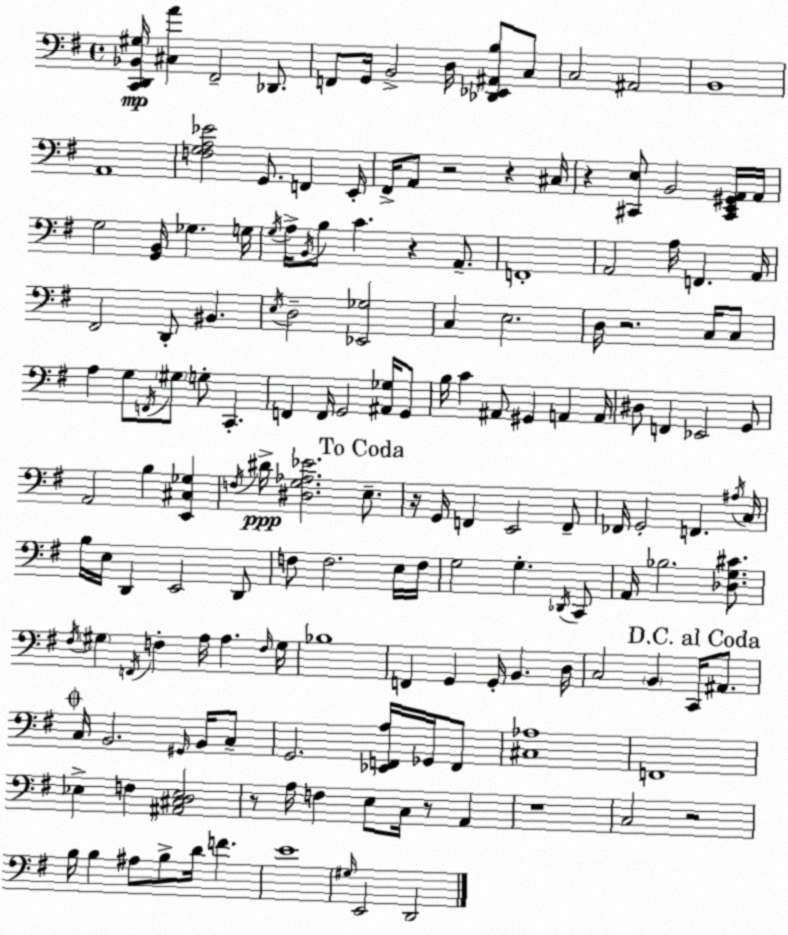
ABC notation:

X:1
T:
M:C
L:1/8
K:Em clef=bass
!mp![C,,D,,_B,,^G,]/2 [^C,A]2 !tenuto!F,,4 _D,,3/2 | =F,, G,,/2 !accent!B,,4 D,/2 [_D,,_E,,^A,,B,] C, | C,4 ^A,,4 | B,,8 |
A,,8 | [=F,G,A,_E]4 G,,3/2 =F,,2 .=E,,/2 | !accent!F,,/2 A,, z4 z2 ^C,/2 | z2 [^C,,E,] B,,4 [^C,,E,,^G,,A,,]/2 A,,/2 |
G,4 [G,,B,,]/2 _G,3 =G,/2 | {/G,/2} !accent!A,/2 {/B,,/2} B, C3 z2 !tenuto!A,,3/2 | .=F,,8 | A,,4 A,/2 =F,,3 A,,/2 |
F,,4 .D,, ^B,,3 | {/E,/2} !tenuto!D,4 [_E,,_G,]4 | C,2 E,6 | D,/2 z6 C,/2 C, |
A,2 G, {/=F,,/2} ^G, .=G, .C,,3 | =F,,2 =F,,/2 G,,4 [^A,,_G,]/2 =G,, | B,/2 C2 ^A,, ^G,,2 =A,,2 =A,,/2 | ^D, =F,,2 _E,,4 G,, |
A,,4 B,2 [E,,^C,_G,]2 | {/=F,/2} !ppp!!accent!^D/2 [^D,G,_A,_E]6 !tenuto!=E,3/2 "^To Coda"| z/2 G,,/2 =F,,2 E,,4 !tenuto!=F,, | _F,,/2 .G,,4 =F,,3 {/^A,/2} C,/2 |
B,/2 E,/2 D,,2 E,,4 D,, | =F, =F,6 E,/2 =F,/2 | G,4 .G,3 {/_D,,/2} C,, | A,,/2 _B,6 [_D,G,^C]3/2 |
{/F,/2} ^G,2 {/=F,,/2} .=F,2 A,/2 A,3 {=F,/2} ^G,/2 | _B,8 | =F,,2 G,,2 .G,,/2 B,,3 D,/2 | C,4 B,,2 C,,/2 ^A,,3/2 "^D.C. al Coda"|
!coda!C,/2 B,,6 {^G,,/2} B,,/2 !tenuto!C, | G,,6 [_E,,=F,,A,]/2 _G,,/2 =F,, | [^C,_A,]8 | =F,,8 |
!accent!_E,2 =F,2 [^A,,^C,D,_E,]4 | z A,/2 =F,2 E, C,/2 z A,,2 | z8 | C,4 z4 |
B,/2 B,2 ^A, !accent!B, D/2 =F3 | E8 | {^G,/2} E,,4 D,,4 |]